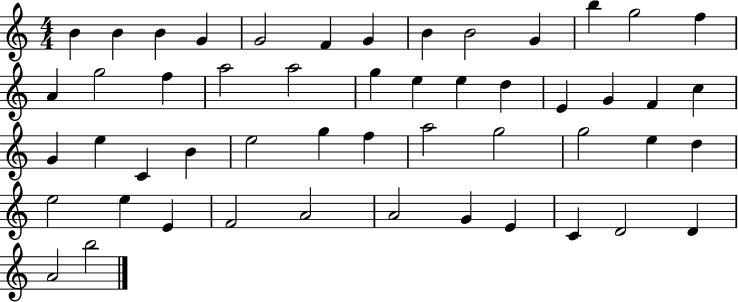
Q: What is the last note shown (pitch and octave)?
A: B5